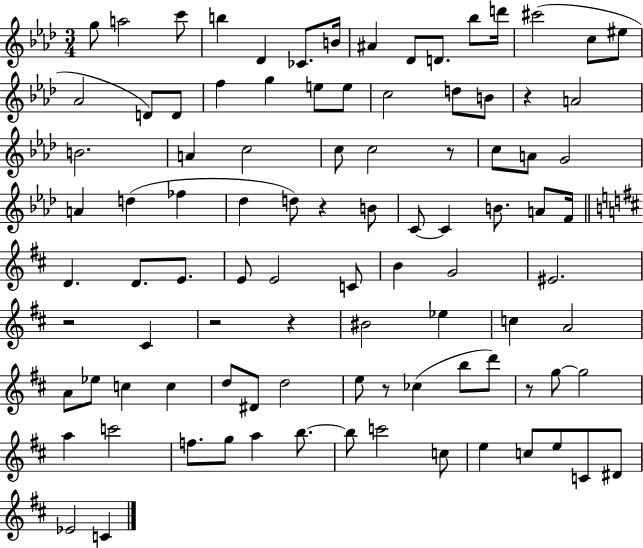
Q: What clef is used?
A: treble